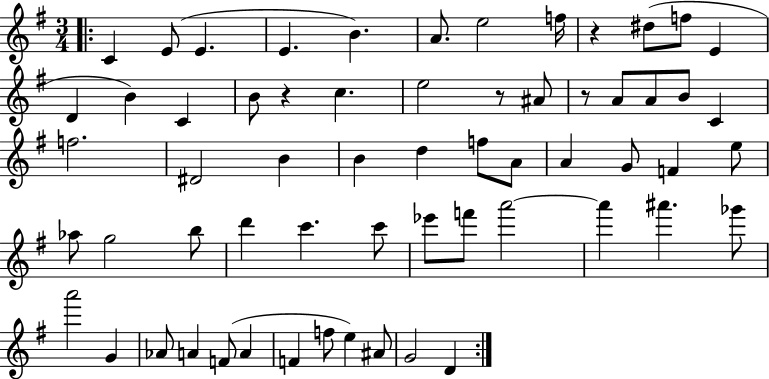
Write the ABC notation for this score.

X:1
T:
M:3/4
L:1/8
K:G
|: C2 (E E3 | E3 B3) | A3/2 e4 =f/2 | z2 (^d =f E2 |
D2 B2) C2 | B z2 c3 | e4 z ^A | z A A B C2 |
=f6 | ^D4 B2 | B2 d2 =f A | A2 G =F2 e |
_a g4 b | d'2 c'3 c' | _e' =f' a'4- | a'2 ^a'3 _g' |
a'4 G2 | _A =A2 (=F =A2 | =F2 =f e2) ^A | G4 D2 :|